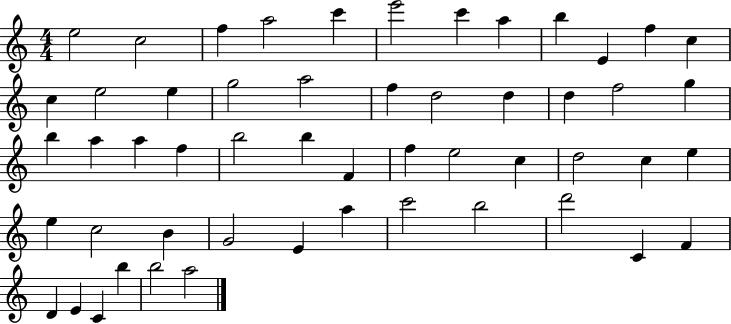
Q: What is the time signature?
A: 4/4